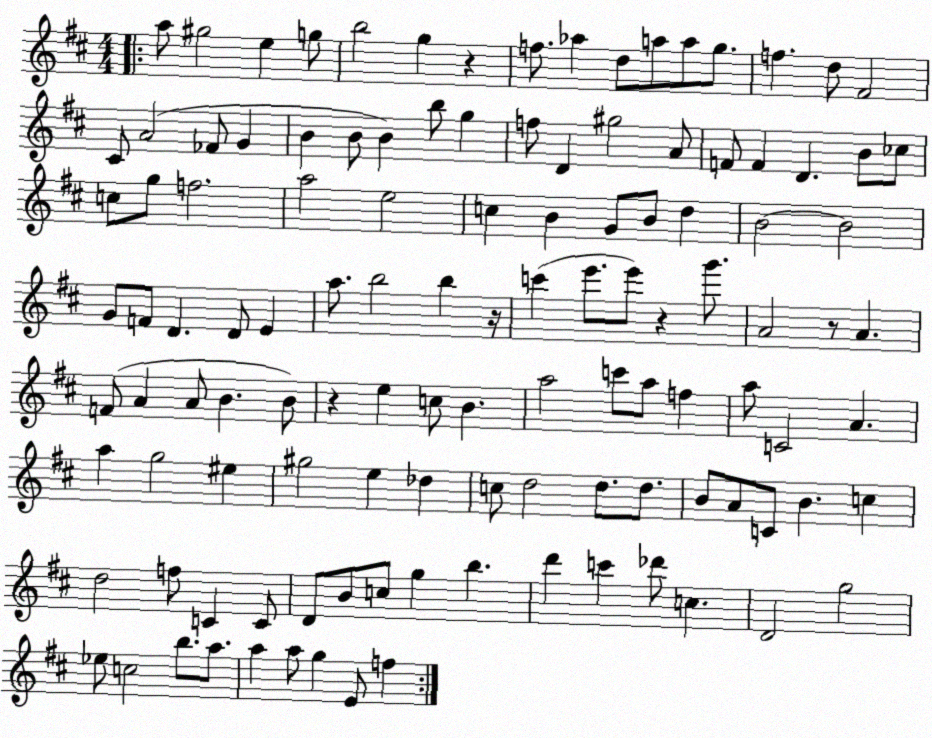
X:1
T:
M:4/4
L:1/8
K:D
|: a ^g4 e2 =g | b4 g2 z2 | =f3/2 _a2 d =a =a g3/2 | =f3 d ^F4 |
C (A4 _F G2 | B2 B B2) b g2 | =f D2 ^g4 A | =F =F2 D3 B _c |
=c g =f6 | a4 e4 | =c2 B2 G B d2 | B4- B4 |
G =F D3 D E2 | a3/2 b4 b2 z/2 | (=c'2 e'3/2 e') z2 g'3/2 | A4 z A3 |
(=F A2 A B3 B) | z2 e2 =c B3 | a4 =c' a =f2 | a =C4 A3 |
a2 g4 ^e2 | ^g4 e2 _d2 | =c d4 d3/2 d3/2 | B A =C B3 =c2 |
d4 =f =C2 =C | D B =c g2 b3 | d'2 =c'2 _d' =c3 | D4 g4 |
_e =c4 b3/2 a3/2 | a2 a g2 E =f2 :|